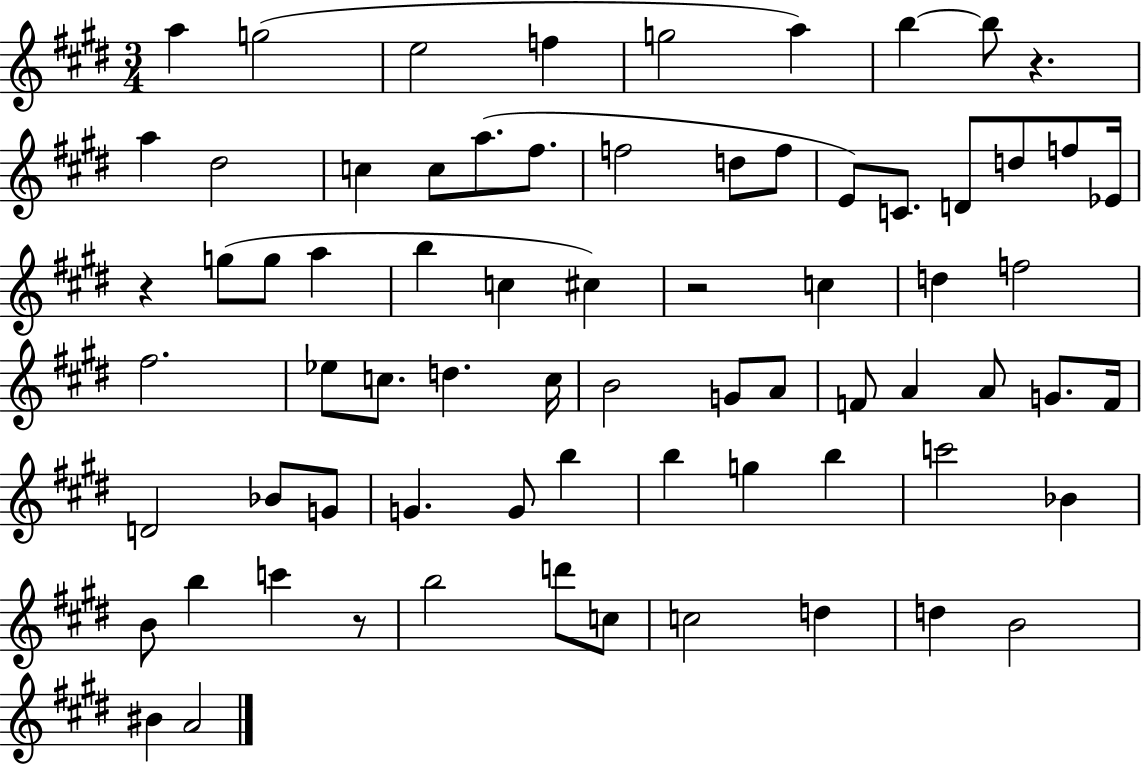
A5/q G5/h E5/h F5/q G5/h A5/q B5/q B5/e R/q. A5/q D#5/h C5/q C5/e A5/e. F#5/e. F5/h D5/e F5/e E4/e C4/e. D4/e D5/e F5/e Eb4/s R/q G5/e G5/e A5/q B5/q C5/q C#5/q R/h C5/q D5/q F5/h F#5/h. Eb5/e C5/e. D5/q. C5/s B4/h G4/e A4/e F4/e A4/q A4/e G4/e. F4/s D4/h Bb4/e G4/e G4/q. G4/e B5/q B5/q G5/q B5/q C6/h Bb4/q B4/e B5/q C6/q R/e B5/h D6/e C5/e C5/h D5/q D5/q B4/h B#4/q A4/h